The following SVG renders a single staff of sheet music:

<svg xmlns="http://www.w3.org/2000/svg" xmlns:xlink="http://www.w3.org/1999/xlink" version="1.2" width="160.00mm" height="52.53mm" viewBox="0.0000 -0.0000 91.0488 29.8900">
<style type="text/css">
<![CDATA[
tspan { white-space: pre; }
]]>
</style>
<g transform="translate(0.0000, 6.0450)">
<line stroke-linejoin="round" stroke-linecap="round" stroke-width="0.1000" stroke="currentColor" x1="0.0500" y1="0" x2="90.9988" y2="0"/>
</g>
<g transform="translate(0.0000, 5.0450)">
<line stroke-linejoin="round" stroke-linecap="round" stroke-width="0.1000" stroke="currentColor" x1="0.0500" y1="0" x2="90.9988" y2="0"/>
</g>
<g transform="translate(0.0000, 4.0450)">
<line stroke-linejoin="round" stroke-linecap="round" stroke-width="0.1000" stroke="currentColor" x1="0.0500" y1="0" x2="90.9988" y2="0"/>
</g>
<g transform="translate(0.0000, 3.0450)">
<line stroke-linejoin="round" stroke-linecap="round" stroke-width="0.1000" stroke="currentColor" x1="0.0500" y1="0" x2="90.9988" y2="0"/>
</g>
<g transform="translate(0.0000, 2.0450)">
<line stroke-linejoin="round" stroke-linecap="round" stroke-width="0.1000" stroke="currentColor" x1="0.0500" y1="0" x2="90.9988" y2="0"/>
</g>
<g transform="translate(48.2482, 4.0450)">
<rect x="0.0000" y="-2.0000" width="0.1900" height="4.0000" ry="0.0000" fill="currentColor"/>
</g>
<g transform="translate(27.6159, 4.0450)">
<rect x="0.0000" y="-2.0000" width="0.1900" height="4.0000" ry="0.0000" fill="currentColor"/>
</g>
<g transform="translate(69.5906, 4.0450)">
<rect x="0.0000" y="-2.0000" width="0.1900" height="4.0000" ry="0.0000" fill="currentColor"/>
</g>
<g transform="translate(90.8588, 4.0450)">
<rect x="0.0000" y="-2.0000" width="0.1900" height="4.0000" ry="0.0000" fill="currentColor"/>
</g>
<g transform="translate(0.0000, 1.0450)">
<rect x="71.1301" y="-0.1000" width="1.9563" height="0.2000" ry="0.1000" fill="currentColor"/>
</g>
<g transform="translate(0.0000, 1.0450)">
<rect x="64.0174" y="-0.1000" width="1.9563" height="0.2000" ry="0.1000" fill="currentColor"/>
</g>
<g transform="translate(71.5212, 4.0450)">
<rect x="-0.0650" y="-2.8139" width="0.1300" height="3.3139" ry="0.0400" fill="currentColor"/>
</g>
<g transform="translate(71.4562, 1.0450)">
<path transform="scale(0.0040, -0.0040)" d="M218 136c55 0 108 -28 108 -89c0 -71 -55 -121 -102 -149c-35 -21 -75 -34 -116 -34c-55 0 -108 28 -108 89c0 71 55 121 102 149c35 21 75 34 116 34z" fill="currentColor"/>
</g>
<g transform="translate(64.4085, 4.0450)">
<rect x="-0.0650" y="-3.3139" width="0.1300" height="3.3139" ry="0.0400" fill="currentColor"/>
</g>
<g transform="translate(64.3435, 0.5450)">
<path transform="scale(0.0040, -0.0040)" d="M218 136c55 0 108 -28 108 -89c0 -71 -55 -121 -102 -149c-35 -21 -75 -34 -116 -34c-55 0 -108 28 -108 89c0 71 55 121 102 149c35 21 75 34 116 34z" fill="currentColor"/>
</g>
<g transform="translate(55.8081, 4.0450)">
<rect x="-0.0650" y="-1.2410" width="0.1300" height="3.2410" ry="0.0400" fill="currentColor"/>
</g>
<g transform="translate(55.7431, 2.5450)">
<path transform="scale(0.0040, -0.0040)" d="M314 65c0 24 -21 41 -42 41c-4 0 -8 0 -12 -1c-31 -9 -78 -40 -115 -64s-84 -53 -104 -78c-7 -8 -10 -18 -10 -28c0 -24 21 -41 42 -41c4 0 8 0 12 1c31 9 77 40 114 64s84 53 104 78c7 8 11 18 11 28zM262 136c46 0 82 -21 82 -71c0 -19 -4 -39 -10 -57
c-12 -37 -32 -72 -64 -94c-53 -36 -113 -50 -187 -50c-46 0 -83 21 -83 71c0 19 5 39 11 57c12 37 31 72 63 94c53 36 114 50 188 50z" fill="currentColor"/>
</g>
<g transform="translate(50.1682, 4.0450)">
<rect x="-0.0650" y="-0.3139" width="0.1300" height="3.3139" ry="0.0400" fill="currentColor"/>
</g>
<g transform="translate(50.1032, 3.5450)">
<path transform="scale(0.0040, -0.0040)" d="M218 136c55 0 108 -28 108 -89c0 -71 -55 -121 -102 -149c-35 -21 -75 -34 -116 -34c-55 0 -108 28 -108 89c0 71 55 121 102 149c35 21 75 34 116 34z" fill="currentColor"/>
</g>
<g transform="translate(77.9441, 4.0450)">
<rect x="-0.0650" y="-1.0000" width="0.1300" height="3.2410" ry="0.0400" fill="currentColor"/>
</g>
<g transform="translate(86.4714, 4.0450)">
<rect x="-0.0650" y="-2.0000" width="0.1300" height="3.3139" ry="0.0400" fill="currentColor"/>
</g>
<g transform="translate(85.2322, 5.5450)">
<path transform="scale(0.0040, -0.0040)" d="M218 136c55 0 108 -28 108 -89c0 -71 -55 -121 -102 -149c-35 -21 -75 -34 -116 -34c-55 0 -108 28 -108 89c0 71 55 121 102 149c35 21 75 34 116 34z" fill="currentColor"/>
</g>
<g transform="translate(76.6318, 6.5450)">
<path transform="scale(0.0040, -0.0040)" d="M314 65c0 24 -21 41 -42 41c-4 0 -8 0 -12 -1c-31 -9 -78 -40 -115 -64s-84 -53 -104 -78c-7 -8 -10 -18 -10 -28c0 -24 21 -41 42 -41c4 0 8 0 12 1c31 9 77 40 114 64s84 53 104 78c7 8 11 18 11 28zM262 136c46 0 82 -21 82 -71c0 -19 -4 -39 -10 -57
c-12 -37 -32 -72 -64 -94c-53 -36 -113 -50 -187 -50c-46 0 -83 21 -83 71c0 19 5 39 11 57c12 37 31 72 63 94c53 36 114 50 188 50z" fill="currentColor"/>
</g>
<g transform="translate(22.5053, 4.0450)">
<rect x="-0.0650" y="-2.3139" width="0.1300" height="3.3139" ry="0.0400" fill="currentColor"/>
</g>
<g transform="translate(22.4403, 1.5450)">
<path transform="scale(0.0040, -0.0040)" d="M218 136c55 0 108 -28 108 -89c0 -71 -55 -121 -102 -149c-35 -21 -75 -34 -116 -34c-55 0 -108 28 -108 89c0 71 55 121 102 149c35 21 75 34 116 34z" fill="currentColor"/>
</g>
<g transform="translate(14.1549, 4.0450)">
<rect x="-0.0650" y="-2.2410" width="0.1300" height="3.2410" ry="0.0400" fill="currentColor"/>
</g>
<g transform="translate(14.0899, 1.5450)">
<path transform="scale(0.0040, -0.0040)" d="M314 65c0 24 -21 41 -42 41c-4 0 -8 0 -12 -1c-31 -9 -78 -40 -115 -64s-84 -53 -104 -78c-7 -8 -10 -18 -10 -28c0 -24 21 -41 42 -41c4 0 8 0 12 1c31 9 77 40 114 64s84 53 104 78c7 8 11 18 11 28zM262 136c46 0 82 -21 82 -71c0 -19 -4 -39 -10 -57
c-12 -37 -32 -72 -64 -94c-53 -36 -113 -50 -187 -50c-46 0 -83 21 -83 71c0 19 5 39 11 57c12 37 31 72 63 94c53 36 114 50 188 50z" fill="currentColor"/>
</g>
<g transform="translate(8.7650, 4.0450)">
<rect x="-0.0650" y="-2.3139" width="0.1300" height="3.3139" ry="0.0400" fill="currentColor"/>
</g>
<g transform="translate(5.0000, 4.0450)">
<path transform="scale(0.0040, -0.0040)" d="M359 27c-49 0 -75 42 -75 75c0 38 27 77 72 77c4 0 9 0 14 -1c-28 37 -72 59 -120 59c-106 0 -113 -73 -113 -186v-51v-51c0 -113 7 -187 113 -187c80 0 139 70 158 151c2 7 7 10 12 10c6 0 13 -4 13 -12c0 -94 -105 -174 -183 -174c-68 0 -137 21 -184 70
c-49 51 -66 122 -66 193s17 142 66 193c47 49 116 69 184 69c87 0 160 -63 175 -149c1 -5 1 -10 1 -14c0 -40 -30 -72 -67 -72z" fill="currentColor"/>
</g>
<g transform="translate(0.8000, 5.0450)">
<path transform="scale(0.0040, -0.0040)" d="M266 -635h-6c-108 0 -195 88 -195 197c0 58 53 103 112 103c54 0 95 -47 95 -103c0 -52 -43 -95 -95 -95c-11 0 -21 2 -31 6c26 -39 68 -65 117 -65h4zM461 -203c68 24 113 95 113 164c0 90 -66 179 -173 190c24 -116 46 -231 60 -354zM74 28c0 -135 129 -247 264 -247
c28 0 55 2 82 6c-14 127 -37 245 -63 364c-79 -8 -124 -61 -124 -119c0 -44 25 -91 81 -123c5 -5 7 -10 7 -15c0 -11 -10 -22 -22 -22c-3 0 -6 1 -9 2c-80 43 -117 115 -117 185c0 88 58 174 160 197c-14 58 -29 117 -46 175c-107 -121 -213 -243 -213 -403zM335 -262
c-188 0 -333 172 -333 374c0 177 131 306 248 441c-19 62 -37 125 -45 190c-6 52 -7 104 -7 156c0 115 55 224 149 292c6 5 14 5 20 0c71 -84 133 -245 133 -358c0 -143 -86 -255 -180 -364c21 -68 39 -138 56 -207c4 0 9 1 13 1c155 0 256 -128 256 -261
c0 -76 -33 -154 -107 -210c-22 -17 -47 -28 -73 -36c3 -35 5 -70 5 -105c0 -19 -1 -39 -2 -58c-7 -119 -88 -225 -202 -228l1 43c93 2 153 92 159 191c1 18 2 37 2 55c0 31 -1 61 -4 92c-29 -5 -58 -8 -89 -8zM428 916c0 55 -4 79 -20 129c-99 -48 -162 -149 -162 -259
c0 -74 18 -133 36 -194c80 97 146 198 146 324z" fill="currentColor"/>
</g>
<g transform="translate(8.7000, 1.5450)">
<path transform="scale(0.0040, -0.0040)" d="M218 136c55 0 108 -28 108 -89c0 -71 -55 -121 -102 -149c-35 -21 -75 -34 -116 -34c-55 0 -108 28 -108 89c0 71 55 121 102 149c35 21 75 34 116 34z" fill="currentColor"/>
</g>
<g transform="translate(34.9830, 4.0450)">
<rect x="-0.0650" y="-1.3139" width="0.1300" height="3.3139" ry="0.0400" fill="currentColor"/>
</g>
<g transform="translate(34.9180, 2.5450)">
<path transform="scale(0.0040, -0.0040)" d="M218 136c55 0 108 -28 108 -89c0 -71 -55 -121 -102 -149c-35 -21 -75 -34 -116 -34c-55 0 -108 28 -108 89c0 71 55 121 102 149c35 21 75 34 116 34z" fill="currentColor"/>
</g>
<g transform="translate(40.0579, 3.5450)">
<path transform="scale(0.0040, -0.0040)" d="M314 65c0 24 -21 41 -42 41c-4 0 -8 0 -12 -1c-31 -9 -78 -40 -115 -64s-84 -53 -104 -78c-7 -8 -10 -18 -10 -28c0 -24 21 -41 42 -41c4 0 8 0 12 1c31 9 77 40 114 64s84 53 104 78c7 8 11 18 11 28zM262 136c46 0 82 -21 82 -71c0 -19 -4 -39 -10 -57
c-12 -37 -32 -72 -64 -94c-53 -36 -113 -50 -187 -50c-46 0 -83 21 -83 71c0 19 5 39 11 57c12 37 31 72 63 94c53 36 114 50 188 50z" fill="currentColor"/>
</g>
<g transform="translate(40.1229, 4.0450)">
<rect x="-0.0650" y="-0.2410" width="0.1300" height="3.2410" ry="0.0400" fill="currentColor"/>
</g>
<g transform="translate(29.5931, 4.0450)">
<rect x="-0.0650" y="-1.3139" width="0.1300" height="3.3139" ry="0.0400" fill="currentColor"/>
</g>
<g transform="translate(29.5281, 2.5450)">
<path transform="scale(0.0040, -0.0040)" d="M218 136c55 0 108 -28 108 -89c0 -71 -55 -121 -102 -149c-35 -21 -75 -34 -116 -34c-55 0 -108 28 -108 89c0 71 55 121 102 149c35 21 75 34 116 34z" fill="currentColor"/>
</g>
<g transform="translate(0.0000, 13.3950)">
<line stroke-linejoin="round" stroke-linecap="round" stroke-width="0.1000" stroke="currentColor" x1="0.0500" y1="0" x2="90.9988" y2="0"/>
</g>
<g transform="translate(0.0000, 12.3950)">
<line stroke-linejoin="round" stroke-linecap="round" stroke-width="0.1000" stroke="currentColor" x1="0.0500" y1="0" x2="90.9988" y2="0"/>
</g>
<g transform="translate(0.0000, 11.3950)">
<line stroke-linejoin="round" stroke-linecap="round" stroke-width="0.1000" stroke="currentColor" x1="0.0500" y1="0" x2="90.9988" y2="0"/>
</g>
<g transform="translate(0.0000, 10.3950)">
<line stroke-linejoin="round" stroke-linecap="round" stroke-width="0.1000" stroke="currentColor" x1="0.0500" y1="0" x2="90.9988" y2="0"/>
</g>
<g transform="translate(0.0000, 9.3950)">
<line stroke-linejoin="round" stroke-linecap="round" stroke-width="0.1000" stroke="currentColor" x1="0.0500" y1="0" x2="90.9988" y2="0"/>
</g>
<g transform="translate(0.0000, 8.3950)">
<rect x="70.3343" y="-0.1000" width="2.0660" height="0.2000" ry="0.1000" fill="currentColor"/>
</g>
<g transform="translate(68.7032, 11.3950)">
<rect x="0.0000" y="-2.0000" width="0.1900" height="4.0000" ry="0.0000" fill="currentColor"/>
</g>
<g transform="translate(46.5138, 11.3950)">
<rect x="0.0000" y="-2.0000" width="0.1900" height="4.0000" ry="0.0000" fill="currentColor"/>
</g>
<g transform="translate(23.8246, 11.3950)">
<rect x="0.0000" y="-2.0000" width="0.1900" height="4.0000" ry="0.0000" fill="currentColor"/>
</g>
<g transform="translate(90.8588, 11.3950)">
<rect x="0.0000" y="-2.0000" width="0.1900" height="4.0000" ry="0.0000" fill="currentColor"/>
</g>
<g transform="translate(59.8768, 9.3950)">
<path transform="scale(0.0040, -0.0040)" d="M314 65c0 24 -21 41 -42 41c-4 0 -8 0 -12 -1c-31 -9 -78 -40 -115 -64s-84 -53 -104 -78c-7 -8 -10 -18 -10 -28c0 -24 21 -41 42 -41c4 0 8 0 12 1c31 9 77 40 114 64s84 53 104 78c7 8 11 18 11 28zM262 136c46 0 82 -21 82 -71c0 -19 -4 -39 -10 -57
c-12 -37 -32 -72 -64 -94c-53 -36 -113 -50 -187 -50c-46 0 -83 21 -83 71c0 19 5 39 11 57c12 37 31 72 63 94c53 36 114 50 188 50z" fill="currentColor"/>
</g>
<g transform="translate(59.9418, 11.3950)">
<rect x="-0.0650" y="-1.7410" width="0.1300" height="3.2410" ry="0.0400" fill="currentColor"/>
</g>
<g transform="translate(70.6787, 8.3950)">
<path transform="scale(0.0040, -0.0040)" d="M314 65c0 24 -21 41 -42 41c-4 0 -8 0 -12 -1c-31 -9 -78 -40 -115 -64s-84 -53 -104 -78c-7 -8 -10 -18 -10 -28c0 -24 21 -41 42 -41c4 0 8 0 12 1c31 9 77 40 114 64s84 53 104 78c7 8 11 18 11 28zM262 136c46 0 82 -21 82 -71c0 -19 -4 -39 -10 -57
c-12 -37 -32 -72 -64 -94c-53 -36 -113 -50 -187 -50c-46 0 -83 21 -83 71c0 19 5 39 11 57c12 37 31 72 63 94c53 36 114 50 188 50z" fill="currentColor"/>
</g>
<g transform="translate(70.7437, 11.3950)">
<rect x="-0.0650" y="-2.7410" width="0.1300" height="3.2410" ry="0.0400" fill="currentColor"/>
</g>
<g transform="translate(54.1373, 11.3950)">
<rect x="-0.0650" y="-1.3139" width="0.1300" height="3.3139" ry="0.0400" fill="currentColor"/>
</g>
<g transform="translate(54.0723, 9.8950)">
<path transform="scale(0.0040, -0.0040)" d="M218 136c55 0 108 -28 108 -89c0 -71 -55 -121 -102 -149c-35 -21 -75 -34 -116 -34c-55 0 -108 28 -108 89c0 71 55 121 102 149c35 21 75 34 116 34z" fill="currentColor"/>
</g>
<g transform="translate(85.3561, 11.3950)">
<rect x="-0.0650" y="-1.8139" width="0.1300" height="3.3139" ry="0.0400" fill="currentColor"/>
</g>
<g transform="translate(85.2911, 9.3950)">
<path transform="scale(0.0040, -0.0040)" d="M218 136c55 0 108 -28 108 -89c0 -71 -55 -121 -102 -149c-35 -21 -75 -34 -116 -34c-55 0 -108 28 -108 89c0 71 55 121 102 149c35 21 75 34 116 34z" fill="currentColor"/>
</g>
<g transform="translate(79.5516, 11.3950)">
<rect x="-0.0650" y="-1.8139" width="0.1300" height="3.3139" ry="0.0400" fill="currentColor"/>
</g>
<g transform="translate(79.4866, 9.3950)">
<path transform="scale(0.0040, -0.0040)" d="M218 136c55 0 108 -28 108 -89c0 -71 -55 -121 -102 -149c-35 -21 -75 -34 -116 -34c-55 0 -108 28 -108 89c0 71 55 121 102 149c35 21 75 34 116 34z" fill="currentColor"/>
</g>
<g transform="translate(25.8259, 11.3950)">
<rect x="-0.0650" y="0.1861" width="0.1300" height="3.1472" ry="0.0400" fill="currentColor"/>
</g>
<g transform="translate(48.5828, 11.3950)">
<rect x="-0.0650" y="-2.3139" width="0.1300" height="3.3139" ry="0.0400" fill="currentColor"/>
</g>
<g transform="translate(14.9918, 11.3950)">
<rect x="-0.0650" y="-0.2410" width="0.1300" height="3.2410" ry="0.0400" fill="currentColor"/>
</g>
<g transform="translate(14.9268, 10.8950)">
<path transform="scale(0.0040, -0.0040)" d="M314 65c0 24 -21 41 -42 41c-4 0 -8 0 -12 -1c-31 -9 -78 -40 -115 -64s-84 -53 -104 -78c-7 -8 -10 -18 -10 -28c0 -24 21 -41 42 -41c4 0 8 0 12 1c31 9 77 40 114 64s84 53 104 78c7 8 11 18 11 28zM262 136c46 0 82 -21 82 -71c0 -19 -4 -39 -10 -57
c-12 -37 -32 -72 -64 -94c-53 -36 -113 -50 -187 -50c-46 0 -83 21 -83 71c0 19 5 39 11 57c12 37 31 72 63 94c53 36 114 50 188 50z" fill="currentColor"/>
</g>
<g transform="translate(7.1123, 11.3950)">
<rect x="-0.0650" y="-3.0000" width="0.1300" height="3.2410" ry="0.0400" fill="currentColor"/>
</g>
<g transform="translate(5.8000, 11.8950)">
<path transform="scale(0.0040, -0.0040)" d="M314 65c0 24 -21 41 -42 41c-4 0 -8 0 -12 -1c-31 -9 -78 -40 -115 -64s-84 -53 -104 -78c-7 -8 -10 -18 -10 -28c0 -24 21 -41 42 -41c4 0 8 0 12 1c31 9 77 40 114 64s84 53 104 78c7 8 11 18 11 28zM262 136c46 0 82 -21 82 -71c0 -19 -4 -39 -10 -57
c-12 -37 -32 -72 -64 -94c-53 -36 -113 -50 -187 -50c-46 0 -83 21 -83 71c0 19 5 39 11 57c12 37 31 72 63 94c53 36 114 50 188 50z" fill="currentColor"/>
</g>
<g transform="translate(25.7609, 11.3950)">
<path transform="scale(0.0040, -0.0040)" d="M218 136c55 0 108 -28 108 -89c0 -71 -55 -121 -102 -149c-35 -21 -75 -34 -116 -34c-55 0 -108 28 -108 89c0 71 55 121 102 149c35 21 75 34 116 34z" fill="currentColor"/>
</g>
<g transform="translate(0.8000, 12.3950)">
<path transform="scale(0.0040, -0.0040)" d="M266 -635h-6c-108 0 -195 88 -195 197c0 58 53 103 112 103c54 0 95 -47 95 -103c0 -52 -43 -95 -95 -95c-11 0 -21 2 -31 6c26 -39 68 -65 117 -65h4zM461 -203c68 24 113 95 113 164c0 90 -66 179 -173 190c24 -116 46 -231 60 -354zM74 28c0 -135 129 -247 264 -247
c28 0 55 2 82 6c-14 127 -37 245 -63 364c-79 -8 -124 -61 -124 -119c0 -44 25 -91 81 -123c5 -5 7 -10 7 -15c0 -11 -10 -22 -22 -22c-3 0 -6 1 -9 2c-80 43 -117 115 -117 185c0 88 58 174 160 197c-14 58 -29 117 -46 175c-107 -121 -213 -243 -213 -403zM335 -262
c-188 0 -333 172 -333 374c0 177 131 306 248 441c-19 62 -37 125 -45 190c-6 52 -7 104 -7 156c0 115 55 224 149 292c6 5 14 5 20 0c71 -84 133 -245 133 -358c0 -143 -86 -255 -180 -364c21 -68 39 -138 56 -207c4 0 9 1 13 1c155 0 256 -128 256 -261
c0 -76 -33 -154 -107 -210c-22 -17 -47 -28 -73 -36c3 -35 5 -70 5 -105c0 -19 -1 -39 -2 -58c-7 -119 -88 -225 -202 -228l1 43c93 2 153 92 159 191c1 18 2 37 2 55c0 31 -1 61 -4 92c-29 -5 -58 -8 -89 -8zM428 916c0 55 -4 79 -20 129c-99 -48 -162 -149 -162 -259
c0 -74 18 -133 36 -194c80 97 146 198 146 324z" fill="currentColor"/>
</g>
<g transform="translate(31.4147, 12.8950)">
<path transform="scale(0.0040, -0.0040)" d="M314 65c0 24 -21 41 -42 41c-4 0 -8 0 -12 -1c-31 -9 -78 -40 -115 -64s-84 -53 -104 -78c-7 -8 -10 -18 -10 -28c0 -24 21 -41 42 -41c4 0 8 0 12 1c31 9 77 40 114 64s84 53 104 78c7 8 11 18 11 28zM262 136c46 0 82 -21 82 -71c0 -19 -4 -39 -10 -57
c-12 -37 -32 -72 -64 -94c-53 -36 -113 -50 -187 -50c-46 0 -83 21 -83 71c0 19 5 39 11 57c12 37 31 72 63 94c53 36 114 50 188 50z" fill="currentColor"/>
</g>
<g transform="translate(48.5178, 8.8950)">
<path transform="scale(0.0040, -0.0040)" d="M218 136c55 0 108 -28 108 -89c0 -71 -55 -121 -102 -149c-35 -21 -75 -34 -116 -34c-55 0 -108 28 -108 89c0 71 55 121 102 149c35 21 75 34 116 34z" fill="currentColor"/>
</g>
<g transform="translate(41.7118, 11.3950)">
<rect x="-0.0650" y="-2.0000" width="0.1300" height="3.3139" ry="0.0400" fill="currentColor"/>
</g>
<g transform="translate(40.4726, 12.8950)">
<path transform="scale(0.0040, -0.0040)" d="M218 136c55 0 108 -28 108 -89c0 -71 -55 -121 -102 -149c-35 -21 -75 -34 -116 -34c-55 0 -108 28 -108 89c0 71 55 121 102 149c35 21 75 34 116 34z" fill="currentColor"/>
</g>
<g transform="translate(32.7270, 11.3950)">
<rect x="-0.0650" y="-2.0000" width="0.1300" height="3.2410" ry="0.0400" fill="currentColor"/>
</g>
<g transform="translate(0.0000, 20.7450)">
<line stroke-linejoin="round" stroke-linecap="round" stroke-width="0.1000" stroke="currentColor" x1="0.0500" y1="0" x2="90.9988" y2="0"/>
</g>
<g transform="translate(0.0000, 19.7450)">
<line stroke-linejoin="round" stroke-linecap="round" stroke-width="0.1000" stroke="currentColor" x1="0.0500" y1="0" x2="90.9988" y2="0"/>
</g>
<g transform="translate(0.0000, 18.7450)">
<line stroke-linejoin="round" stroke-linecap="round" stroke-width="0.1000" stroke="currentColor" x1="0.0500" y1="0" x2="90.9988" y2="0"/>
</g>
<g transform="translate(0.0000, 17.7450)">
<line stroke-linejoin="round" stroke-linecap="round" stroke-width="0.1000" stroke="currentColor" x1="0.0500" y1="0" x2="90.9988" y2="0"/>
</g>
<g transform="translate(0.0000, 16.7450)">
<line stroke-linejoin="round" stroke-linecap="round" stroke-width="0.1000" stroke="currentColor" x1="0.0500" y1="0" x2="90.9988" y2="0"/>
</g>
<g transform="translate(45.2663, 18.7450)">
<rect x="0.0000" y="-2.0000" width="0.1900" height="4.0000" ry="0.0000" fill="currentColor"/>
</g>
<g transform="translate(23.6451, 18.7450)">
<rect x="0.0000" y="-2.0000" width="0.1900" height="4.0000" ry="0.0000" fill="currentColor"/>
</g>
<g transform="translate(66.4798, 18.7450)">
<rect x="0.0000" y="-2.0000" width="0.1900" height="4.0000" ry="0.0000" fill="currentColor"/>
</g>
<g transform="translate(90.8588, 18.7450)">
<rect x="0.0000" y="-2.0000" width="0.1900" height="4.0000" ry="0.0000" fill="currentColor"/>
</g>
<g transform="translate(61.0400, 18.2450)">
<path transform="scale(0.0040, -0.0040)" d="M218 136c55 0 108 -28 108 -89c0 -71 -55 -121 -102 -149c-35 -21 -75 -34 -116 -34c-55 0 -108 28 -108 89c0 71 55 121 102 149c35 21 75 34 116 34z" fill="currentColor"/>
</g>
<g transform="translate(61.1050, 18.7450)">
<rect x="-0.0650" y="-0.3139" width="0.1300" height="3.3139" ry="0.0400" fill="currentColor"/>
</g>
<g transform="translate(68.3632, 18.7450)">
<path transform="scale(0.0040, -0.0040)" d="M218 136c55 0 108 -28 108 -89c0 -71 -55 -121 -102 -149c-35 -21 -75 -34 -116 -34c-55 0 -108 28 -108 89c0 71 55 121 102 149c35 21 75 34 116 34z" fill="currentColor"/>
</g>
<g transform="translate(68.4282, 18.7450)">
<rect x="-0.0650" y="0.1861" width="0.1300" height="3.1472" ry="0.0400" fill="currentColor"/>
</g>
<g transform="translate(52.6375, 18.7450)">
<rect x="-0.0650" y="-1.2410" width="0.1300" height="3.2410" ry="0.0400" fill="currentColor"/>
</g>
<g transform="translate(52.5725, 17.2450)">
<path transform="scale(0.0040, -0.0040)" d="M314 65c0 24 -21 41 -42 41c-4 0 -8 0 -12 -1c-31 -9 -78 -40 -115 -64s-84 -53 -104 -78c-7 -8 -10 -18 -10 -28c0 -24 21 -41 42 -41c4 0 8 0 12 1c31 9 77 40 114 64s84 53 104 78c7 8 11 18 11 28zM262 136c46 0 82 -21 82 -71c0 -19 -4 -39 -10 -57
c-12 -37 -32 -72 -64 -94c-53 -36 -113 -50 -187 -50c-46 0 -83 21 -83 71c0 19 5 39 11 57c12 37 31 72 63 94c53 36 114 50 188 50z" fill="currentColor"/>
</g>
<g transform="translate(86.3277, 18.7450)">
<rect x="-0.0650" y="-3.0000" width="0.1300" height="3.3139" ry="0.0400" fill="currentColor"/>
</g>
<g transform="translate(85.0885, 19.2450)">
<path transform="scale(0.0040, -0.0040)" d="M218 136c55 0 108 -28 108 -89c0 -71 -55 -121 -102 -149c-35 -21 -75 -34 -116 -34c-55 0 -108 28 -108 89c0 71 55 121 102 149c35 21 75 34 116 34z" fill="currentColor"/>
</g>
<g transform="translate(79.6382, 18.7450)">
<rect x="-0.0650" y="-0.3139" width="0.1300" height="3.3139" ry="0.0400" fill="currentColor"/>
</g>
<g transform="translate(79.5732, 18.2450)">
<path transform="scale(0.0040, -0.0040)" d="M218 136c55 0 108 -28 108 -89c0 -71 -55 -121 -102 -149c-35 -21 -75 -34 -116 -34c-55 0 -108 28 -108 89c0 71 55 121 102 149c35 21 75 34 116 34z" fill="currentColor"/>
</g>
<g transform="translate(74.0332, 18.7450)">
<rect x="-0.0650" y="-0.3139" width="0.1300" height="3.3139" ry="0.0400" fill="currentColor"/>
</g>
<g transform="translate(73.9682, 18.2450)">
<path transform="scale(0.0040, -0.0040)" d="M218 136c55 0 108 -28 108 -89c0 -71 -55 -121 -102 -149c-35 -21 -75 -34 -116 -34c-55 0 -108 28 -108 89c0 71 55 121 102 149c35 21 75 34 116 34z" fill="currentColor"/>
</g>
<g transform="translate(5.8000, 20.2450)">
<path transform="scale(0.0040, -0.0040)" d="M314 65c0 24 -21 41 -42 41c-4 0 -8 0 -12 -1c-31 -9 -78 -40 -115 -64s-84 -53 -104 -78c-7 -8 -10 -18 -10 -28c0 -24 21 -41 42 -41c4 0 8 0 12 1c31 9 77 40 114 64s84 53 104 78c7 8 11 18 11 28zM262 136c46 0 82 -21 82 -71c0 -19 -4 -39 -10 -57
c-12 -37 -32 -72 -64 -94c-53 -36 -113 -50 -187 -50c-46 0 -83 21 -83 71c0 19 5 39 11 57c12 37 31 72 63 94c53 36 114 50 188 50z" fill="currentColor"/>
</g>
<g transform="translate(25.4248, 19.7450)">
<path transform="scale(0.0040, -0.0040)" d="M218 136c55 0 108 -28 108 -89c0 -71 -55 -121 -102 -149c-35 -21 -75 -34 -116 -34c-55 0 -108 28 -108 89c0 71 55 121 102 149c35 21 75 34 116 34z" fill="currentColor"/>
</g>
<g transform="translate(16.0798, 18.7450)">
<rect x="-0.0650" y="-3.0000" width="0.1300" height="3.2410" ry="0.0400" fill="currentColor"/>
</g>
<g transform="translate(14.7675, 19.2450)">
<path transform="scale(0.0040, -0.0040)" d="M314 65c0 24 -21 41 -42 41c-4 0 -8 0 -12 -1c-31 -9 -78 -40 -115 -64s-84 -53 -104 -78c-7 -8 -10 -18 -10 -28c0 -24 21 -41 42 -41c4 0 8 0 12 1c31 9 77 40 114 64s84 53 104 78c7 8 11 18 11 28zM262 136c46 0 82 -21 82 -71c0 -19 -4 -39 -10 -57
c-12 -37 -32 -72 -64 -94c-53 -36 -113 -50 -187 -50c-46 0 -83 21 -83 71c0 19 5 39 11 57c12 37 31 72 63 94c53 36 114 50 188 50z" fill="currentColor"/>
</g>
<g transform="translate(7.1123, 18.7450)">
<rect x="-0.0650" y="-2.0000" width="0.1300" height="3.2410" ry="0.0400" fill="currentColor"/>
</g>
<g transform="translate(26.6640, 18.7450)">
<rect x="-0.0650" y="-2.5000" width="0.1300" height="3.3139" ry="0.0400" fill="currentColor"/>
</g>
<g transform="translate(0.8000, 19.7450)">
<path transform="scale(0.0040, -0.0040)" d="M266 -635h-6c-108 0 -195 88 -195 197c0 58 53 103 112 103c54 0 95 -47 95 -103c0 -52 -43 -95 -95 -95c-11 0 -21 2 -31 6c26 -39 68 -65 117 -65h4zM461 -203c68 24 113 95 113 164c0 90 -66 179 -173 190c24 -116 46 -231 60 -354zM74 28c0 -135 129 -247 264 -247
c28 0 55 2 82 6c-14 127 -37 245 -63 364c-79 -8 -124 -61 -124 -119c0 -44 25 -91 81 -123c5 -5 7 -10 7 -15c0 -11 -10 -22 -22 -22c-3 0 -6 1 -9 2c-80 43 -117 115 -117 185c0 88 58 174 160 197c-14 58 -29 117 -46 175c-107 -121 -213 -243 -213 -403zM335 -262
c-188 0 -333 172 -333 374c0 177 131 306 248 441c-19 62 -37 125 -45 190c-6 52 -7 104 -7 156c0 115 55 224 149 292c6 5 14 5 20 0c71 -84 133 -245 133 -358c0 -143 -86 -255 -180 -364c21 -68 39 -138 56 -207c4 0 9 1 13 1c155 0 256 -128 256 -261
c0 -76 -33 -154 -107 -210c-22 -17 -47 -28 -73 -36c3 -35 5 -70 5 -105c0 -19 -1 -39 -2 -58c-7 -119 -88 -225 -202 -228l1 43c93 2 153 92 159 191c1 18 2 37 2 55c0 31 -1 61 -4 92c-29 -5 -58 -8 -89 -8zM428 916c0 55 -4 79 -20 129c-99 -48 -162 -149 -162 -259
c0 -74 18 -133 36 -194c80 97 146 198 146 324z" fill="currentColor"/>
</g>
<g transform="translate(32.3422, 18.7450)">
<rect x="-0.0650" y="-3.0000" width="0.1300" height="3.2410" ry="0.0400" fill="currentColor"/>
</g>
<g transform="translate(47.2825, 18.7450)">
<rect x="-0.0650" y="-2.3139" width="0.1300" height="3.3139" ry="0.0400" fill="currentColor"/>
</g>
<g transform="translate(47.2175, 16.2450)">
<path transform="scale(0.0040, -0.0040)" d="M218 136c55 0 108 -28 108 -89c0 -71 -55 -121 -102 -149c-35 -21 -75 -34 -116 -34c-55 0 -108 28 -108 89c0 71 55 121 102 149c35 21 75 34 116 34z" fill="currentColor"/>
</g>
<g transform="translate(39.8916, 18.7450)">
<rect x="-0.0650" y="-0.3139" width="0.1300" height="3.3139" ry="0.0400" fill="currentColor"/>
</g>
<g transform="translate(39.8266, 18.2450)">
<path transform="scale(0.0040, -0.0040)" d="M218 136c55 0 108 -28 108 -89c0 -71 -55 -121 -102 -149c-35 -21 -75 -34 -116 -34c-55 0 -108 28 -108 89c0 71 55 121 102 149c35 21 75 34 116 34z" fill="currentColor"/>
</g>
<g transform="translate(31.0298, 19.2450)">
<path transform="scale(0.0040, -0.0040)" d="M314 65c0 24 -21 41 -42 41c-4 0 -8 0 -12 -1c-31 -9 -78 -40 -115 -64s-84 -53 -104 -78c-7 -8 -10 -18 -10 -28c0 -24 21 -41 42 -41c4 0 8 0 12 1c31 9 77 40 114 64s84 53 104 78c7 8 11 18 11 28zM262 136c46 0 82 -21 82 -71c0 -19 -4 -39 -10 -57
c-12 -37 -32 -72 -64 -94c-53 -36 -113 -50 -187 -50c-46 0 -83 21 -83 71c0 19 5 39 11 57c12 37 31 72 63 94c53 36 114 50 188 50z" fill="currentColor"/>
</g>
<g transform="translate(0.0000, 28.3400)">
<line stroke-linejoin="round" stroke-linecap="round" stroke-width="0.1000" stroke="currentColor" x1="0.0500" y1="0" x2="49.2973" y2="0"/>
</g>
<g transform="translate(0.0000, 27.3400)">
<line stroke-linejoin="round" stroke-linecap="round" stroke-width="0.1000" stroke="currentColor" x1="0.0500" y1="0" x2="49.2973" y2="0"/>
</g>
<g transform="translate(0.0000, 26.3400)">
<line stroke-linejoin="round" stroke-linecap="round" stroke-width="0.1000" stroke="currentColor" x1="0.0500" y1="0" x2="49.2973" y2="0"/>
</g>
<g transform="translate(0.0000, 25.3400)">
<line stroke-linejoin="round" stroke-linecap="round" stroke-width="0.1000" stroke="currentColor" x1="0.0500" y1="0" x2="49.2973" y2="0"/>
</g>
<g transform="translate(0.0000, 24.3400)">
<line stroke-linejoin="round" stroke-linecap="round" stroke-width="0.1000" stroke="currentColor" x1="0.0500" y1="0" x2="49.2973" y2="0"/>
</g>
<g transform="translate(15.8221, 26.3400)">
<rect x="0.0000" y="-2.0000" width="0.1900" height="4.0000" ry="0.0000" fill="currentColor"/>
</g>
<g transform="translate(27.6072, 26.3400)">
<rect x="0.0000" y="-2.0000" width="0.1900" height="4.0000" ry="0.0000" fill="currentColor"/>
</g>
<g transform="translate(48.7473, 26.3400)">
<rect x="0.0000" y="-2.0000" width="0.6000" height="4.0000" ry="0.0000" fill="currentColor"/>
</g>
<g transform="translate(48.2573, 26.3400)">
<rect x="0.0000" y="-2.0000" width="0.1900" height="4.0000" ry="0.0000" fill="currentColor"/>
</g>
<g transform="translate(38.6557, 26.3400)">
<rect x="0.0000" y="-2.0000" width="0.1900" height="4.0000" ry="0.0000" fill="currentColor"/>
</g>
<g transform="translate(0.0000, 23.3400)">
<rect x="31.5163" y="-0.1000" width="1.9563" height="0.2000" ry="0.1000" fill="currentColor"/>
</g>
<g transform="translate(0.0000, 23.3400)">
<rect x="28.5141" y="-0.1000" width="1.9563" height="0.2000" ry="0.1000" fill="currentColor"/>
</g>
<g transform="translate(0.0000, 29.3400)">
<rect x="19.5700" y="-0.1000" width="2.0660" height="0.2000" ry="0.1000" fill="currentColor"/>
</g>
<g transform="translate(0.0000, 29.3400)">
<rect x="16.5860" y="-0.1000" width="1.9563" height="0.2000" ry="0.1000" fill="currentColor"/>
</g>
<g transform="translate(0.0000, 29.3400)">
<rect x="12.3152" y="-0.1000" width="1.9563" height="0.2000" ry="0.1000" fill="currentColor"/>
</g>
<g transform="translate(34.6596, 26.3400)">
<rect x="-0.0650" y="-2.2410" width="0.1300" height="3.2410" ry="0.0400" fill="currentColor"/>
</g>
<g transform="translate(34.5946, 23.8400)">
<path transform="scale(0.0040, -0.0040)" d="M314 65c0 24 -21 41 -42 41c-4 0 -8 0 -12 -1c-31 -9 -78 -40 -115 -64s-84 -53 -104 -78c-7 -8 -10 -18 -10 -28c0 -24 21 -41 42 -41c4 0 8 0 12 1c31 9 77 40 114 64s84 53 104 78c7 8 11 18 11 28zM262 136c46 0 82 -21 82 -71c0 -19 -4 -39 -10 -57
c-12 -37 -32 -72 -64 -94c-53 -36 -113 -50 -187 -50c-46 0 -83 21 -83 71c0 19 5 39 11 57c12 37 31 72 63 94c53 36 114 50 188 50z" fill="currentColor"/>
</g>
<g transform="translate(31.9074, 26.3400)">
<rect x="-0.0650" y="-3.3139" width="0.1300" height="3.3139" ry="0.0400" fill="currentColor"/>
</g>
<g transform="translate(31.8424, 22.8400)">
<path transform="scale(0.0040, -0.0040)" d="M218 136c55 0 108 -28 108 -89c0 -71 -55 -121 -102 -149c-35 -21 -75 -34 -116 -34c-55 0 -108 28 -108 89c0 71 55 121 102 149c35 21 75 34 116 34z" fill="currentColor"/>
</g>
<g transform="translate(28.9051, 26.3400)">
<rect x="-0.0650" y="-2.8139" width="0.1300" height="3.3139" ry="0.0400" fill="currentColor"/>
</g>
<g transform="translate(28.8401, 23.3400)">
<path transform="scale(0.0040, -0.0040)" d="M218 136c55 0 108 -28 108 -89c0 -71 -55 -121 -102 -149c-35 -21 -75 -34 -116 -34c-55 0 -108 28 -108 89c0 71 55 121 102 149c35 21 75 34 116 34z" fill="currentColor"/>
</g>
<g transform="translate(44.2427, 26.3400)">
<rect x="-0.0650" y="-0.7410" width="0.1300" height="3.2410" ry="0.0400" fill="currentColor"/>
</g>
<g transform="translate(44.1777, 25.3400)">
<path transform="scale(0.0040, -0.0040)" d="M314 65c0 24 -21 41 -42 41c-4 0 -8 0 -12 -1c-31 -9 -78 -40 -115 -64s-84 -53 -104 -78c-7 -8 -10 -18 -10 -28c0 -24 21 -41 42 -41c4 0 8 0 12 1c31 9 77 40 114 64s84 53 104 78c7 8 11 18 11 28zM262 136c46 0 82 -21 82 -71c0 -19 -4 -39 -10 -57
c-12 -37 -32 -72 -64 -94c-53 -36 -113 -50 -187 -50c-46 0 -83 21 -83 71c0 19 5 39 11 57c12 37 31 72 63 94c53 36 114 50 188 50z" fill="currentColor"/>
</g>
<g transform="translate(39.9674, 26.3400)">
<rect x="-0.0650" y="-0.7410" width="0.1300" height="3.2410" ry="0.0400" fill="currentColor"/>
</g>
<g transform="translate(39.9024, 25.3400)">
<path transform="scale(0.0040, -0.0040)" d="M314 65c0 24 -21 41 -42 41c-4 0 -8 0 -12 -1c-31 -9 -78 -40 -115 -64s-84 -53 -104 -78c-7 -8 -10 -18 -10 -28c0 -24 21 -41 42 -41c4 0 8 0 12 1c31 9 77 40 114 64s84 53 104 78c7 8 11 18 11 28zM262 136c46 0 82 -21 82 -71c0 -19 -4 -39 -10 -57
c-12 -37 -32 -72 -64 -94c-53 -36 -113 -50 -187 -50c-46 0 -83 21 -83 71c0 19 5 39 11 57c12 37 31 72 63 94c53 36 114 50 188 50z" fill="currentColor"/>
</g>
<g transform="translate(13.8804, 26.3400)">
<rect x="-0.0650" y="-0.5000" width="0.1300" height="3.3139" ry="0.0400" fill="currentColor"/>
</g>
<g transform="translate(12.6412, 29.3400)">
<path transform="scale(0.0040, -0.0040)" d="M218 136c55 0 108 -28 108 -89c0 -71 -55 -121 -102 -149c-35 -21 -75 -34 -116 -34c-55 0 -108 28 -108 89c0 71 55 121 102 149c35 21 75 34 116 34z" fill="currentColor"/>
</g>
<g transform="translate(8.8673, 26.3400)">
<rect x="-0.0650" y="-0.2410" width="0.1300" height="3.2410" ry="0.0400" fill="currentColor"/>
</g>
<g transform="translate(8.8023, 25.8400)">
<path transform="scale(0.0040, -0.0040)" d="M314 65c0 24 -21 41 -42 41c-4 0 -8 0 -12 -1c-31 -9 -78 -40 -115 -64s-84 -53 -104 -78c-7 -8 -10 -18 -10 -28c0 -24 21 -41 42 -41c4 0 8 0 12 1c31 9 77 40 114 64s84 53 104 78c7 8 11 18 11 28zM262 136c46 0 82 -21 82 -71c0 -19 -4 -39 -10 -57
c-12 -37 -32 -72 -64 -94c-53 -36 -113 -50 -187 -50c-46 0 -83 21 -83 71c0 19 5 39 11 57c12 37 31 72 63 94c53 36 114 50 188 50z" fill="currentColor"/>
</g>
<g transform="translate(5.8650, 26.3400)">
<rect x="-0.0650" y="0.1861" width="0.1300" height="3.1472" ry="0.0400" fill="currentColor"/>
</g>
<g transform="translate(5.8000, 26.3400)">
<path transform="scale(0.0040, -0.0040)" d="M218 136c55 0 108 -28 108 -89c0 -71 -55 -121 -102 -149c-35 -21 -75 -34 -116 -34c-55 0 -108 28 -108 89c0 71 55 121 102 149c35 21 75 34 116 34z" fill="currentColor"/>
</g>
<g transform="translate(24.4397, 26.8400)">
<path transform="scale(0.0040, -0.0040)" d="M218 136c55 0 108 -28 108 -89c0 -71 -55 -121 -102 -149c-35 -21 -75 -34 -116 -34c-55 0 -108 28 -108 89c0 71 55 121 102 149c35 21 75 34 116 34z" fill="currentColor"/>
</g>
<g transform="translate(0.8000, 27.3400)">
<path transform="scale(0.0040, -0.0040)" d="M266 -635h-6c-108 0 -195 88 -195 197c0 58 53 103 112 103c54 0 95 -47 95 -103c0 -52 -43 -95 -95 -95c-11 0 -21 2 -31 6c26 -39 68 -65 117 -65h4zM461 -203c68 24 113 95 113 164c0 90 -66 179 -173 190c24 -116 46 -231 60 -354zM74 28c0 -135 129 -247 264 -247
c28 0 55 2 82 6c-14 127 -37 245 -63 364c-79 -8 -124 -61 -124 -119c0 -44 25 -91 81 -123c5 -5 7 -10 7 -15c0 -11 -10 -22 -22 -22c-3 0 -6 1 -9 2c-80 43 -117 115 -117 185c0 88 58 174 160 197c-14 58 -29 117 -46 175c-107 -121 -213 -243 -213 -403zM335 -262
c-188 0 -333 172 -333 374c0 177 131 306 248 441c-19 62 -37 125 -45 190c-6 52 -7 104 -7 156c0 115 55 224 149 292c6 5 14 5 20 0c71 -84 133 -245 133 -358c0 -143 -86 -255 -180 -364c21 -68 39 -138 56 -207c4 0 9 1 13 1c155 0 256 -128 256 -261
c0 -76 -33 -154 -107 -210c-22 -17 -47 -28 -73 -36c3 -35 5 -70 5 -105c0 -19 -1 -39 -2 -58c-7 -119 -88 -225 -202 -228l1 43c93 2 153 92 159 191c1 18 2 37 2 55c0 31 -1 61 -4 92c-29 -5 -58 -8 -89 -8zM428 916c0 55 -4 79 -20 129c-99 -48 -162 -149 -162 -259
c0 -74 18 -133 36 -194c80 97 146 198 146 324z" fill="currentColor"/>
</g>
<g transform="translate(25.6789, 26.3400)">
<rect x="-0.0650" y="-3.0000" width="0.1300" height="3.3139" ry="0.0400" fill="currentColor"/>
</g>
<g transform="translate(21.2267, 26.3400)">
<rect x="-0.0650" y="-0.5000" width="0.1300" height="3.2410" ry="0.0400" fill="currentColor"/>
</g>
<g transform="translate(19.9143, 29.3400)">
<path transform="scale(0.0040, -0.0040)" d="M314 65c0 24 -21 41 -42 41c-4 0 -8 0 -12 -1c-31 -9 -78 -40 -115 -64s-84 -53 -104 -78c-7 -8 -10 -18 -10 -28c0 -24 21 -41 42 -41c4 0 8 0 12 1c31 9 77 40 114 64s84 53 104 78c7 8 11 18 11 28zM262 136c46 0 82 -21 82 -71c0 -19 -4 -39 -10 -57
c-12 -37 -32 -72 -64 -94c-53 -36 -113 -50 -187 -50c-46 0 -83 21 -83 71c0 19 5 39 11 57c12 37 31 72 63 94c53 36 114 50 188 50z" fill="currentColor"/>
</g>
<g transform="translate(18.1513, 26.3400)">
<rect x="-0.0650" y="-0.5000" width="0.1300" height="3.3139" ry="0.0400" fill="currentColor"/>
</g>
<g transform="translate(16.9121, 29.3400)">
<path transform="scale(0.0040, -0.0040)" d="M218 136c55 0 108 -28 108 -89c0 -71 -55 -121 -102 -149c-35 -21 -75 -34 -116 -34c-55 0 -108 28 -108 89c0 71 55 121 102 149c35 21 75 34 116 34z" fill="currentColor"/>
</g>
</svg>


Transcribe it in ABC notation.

X:1
T:
M:C
L:1/8
K:C
g2 g4 g2 | e2 e2 c4 | c2 e4 b2 | a2 D4 F2 |
A4 c4 | B2 F4 F2 | g2 e2 f4 | a4 f2 f2 |
F4 A4 | G2 A4 c2 | g2 e4 c2 | B2 c2 c2 A2 |
B2 c4 C2 | C2 C4 A2 | a2 b2 g4 | d4 d4 |]